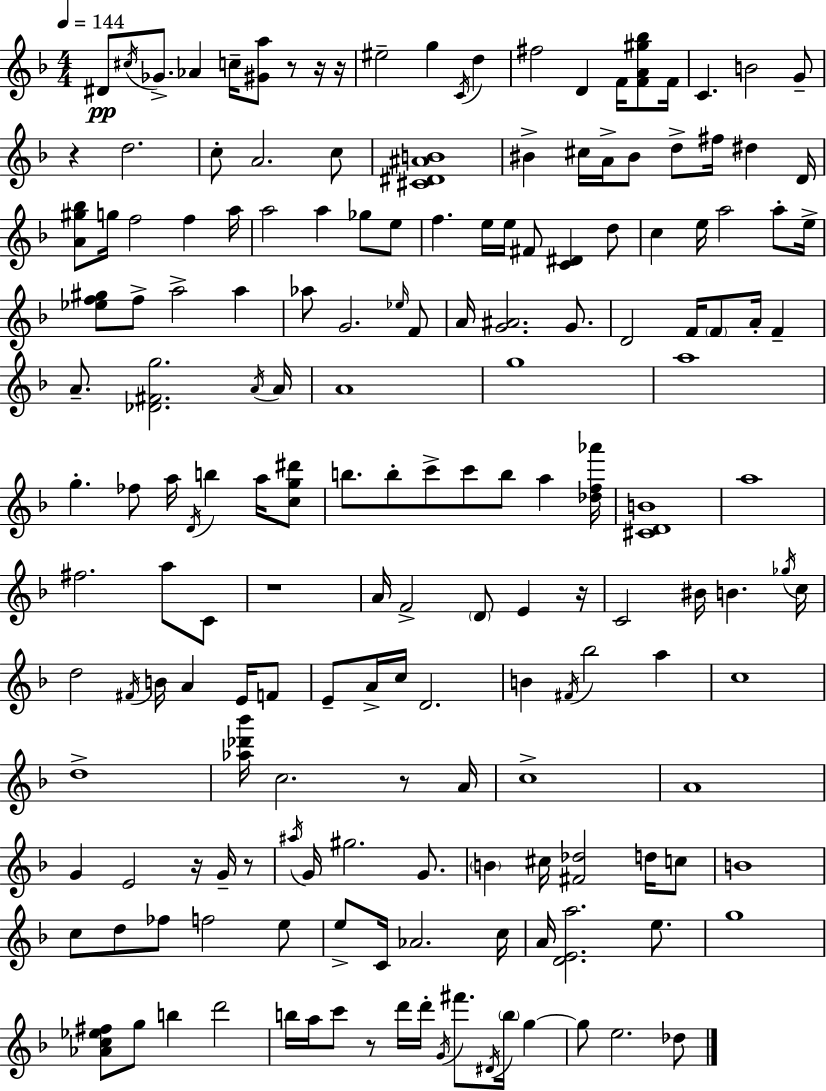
D#4/e {C#5/s} Gb4/e. Ab4/q C5/s [G#4,A5]/e R/e R/s R/s E#5/h G5/q {C4/s} D5/q F#5/h D4/q F4/s [F4,A4,G#5,Bb5]/e F4/s C4/q. B4/h G4/e R/q D5/h. C5/e A4/h. C5/e [C#4,D#4,A#4,B4]/w B#4/q C#5/s A4/s B#4/e D5/e F#5/s D#5/q D4/s [A4,G#5,Bb5]/e G5/s F5/h F5/q A5/s A5/h A5/q Gb5/e E5/e F5/q. E5/s E5/s F#4/e [C4,D#4]/q D5/e C5/q E5/s A5/h A5/e E5/s [Eb5,F5,G#5]/e F5/e A5/h A5/q Ab5/e G4/h. {Eb5/s} F4/e A4/s [G4,A#4]/h. G4/e. D4/h F4/s F4/e A4/s F4/q A4/e. [Db4,F#4,G5]/h. {A4/s} A4/s A4/w G5/w A5/w G5/q. Fb5/e A5/s {D4/s} B5/q A5/s [C5,G5,D#6]/e B5/e. B5/e C6/e C6/e B5/e A5/q [Db5,F5,Ab6]/s [C#4,D4,B4]/w A5/w F#5/h. A5/e C4/e R/w A4/s F4/h D4/e E4/q R/s C4/h B#4/s B4/q. {Gb5/s} C5/s D5/h {F#4/s} B4/s A4/q E4/s F4/e E4/e A4/s C5/s D4/h. B4/q {F#4/s} Bb5/h A5/q C5/w D5/w [Ab5,Db6,Bb6]/s C5/h. R/e A4/s C5/w A4/w G4/q E4/h R/s G4/s R/e {A#5/s} G4/s G#5/h. G4/e. B4/q C#5/s [F#4,Db5]/h D5/s C5/e B4/w C5/e D5/e Fb5/e F5/h E5/e E5/e C4/s Ab4/h. C5/s A4/s [D4,E4,A5]/h. E5/e. G5/w [Ab4,C5,Eb5,F#5]/e G5/e B5/q D6/h B5/s A5/s C6/e R/e D6/s D6/s {G4/s} F#6/e. {D#4/s} B5/s G5/q G5/e E5/h. Db5/e